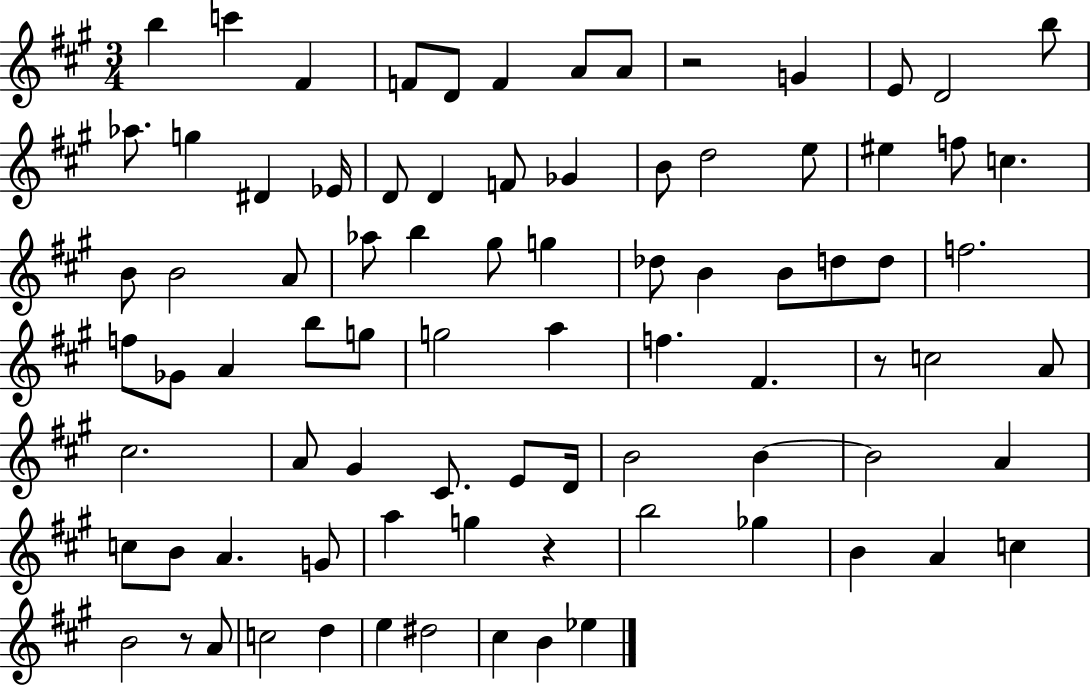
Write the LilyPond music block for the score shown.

{
  \clef treble
  \numericTimeSignature
  \time 3/4
  \key a \major
  b''4 c'''4 fis'4 | f'8 d'8 f'4 a'8 a'8 | r2 g'4 | e'8 d'2 b''8 | \break aes''8. g''4 dis'4 ees'16 | d'8 d'4 f'8 ges'4 | b'8 d''2 e''8 | eis''4 f''8 c''4. | \break b'8 b'2 a'8 | aes''8 b''4 gis''8 g''4 | des''8 b'4 b'8 d''8 d''8 | f''2. | \break f''8 ges'8 a'4 b''8 g''8 | g''2 a''4 | f''4. fis'4. | r8 c''2 a'8 | \break cis''2. | a'8 gis'4 cis'8. e'8 d'16 | b'2 b'4~ | b'2 a'4 | \break c''8 b'8 a'4. g'8 | a''4 g''4 r4 | b''2 ges''4 | b'4 a'4 c''4 | \break b'2 r8 a'8 | c''2 d''4 | e''4 dis''2 | cis''4 b'4 ees''4 | \break \bar "|."
}